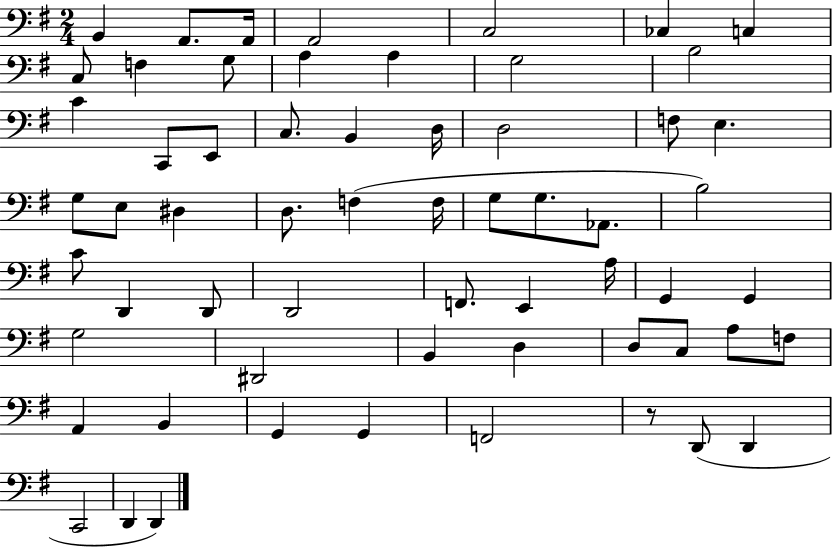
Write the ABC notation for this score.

X:1
T:
M:2/4
L:1/8
K:G clef=bass
B,,2 A,,3/2 A,,/2 | A,,4 | C,4 | _C,2 =C,2 |
C, =F,2 G, | A,2 A,2 | G,4 | B,4 |
C2 C,, E,, | C,3/2 B,,2 D,/2 | D,4 | =F, E,3 |
G, E, ^D,2 | D,3/2 (=F,2 =F,/2 | G, G,3/2 _A,,3/2 | B,4) |
C D,,2 D,, | D,,4 | =F,,3/2 E,,2 A,/2 | G,,2 G,,2 |
G,4 | ^D,,4 | B,,2 D,2 | D, C, A, =F, |
A,,2 B,,2 | G,,2 G,,2 | =F,,4 | z (D,, D,,2 |
C,,4 | D,,2 D,,2) |]